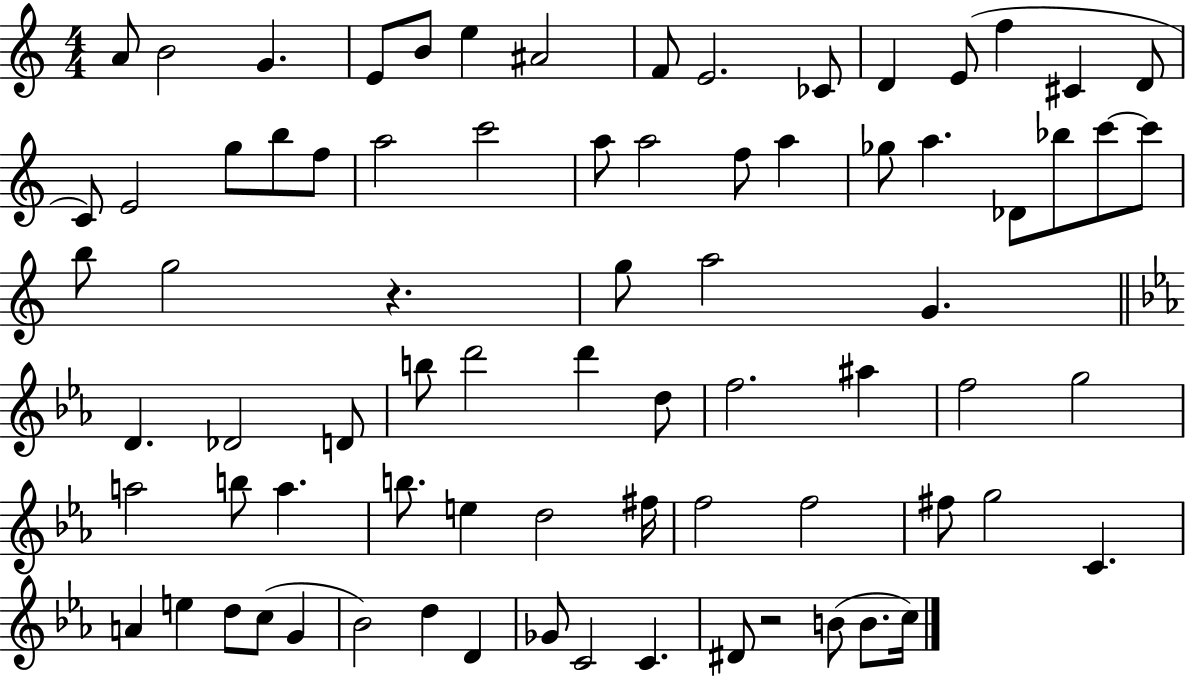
A4/e B4/h G4/q. E4/e B4/e E5/q A#4/h F4/e E4/h. Cb4/e D4/q E4/e F5/q C#4/q D4/e C4/e E4/h G5/e B5/e F5/e A5/h C6/h A5/e A5/h F5/e A5/q Gb5/e A5/q. Db4/e Bb5/e C6/e C6/e B5/e G5/h R/q. G5/e A5/h G4/q. D4/q. Db4/h D4/e B5/e D6/h D6/q D5/e F5/h. A#5/q F5/h G5/h A5/h B5/e A5/q. B5/e. E5/q D5/h F#5/s F5/h F5/h F#5/e G5/h C4/q. A4/q E5/q D5/e C5/e G4/q Bb4/h D5/q D4/q Gb4/e C4/h C4/q. D#4/e R/h B4/e B4/e. C5/s